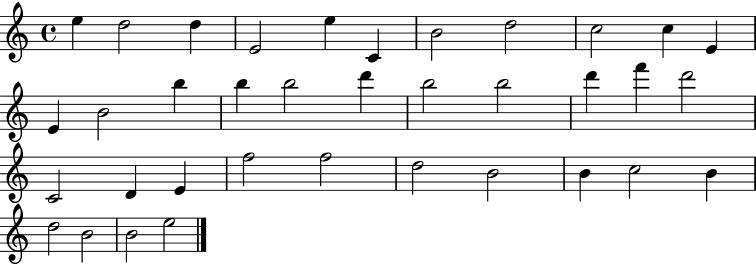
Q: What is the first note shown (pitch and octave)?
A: E5